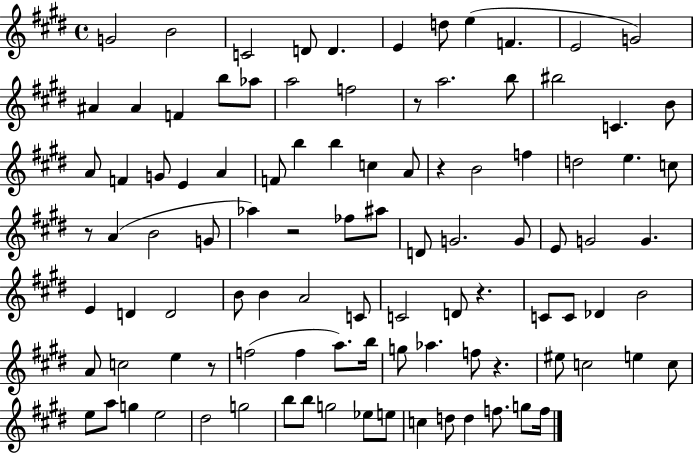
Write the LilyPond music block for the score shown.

{
  \clef treble
  \time 4/4
  \defaultTimeSignature
  \key e \major
  g'2 b'2 | c'2 d'8 d'4. | e'4 d''8 e''4( f'4. | e'2 g'2) | \break ais'4 ais'4 f'4 b''8 aes''8 | a''2 f''2 | r8 a''2. b''8 | bis''2 c'4. b'8 | \break a'8 f'4 g'8 e'4 a'4 | f'8 b''4 b''4 c''4 a'8 | r4 b'2 f''4 | d''2 e''4. c''8 | \break r8 a'4( b'2 g'8 | aes''4) r2 fes''8 ais''8 | d'8 g'2. g'8 | e'8 g'2 g'4. | \break e'4 d'4 d'2 | b'8 b'4 a'2 c'8 | c'2 d'8 r4. | c'8 c'8 des'4 b'2 | \break a'8 c''2 e''4 r8 | f''2( f''4 a''8.) b''16 | g''8 aes''4. f''8 r4. | eis''8 c''2 e''4 c''8 | \break e''8 a''8 g''4 e''2 | dis''2 g''2 | b''8 b''8 g''2 ees''8 e''8 | c''4 d''8 d''4 f''8. g''8 f''16 | \break \bar "|."
}